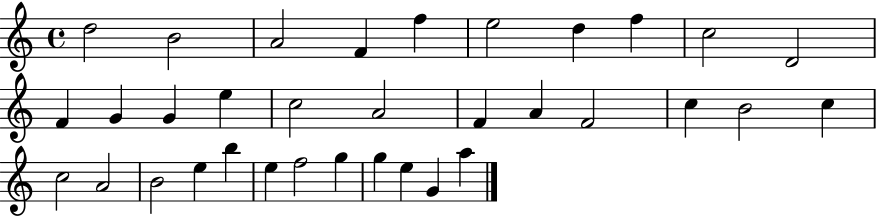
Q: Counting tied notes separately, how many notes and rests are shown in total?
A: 34